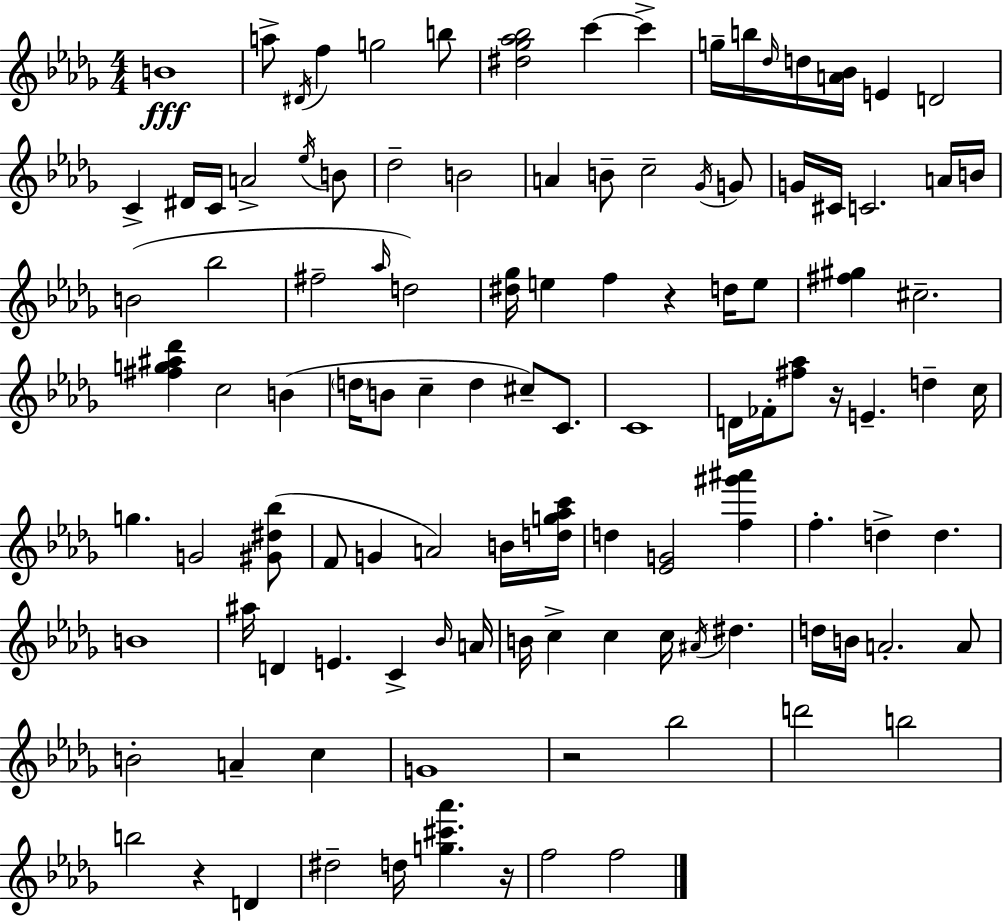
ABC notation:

X:1
T:
M:4/4
L:1/8
K:Bbm
!fff!=B8 | !accent!=a {/^D/2} f2 =g4 =b | [^dgab]4 c'2- !accent!c'2 | !tenuto!=g/2 =b/2 {d/2} =d/2 [=A_B]/2 =E2 =D4 |
!accent!C2 ^D/2 C/2 !accent!=A4 {/e/2} =B | !tenuto!d4 =B4 | =A2 !tenuto!=B !tenuto!c4 {/G/2} =G | =G/2 ^C/2 =C6 =A/2 =B/2 |
(=B4 _b4 | !tenuto!^f4 {a/2} =d4) | [^dg]/2 =e2 f2 z2 =d/2 =e | [^f^g]2 !tenuto!^c6 |
[^f=g^ad']2 c4 (=B2 | =d/2 =B !tenuto!c2 =d2 !tenuto!^c) =C3/2 | C8 | =D/2 ._F/2 [^fa] z/2 !tenuto!=E3 !tenuto!=d2 c/2 |
=g3 =G4 ([^G^db] | F =G2 =A4) =B/2 [=d=g_ac']/2 | =d2 [E=G]4 [f^g'^a']2 | .f3 !accent!=d2 =d3 |
=B8 | ^a/2 =D2 =E3 !accent!C2 {B/2} =A/2 | =B/2 !accent!c2 c2 c/2 {/^A/2} ^d3 | =d/2 =B/2 .=A6 =A |
.=B4 !tenuto!=A2 c2 | =G8 | z4 b4 | =d'4 =b4 |
=b4 z2 =D2 | !tenuto!^d4 =d/2 [=g^c'a']3 z/2 | f4 f4 |]